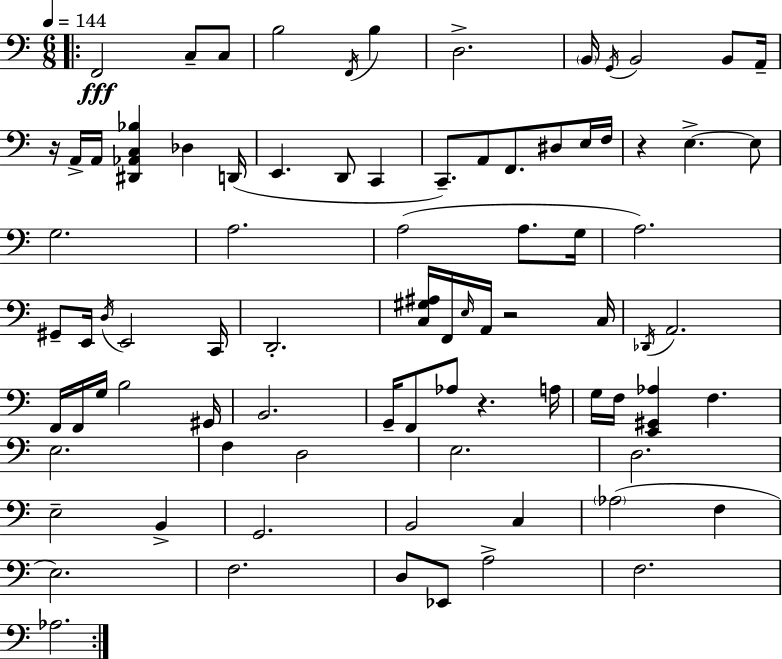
F2/h C3/e C3/e B3/h {F2/s} B3/q D3/h. B2/s {G2/s} B2/h B2/e A2/s R/s A2/s A2/s [D#2,Ab2,C3,Bb3]/q Db3/q D2/s E2/q. D2/e C2/q C2/e. A2/e F2/e. D#3/e E3/s F3/s R/q E3/q. E3/e G3/h. A3/h. A3/h A3/e. G3/s A3/h. G#2/e E2/s {D3/s} E2/h C2/s D2/h. [C3,G#3,A#3]/s F2/s {E3/s} A2/s R/h C3/s {Db2/s} A2/h. F2/s F2/s G3/s B3/h G#2/s B2/h. G2/s F2/e Ab3/e R/q. A3/s G3/s F3/s [E2,G#2,Ab3]/q F3/q. E3/h. F3/q D3/h E3/h. D3/h. E3/h B2/q G2/h. B2/h C3/q Ab3/h F3/q E3/h. F3/h. D3/e Eb2/e A3/h F3/h. Ab3/h.